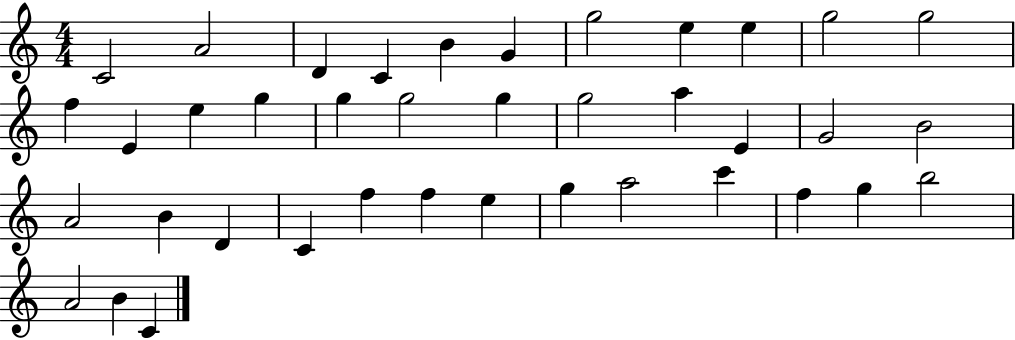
C4/h A4/h D4/q C4/q B4/q G4/q G5/h E5/q E5/q G5/h G5/h F5/q E4/q E5/q G5/q G5/q G5/h G5/q G5/h A5/q E4/q G4/h B4/h A4/h B4/q D4/q C4/q F5/q F5/q E5/q G5/q A5/h C6/q F5/q G5/q B5/h A4/h B4/q C4/q